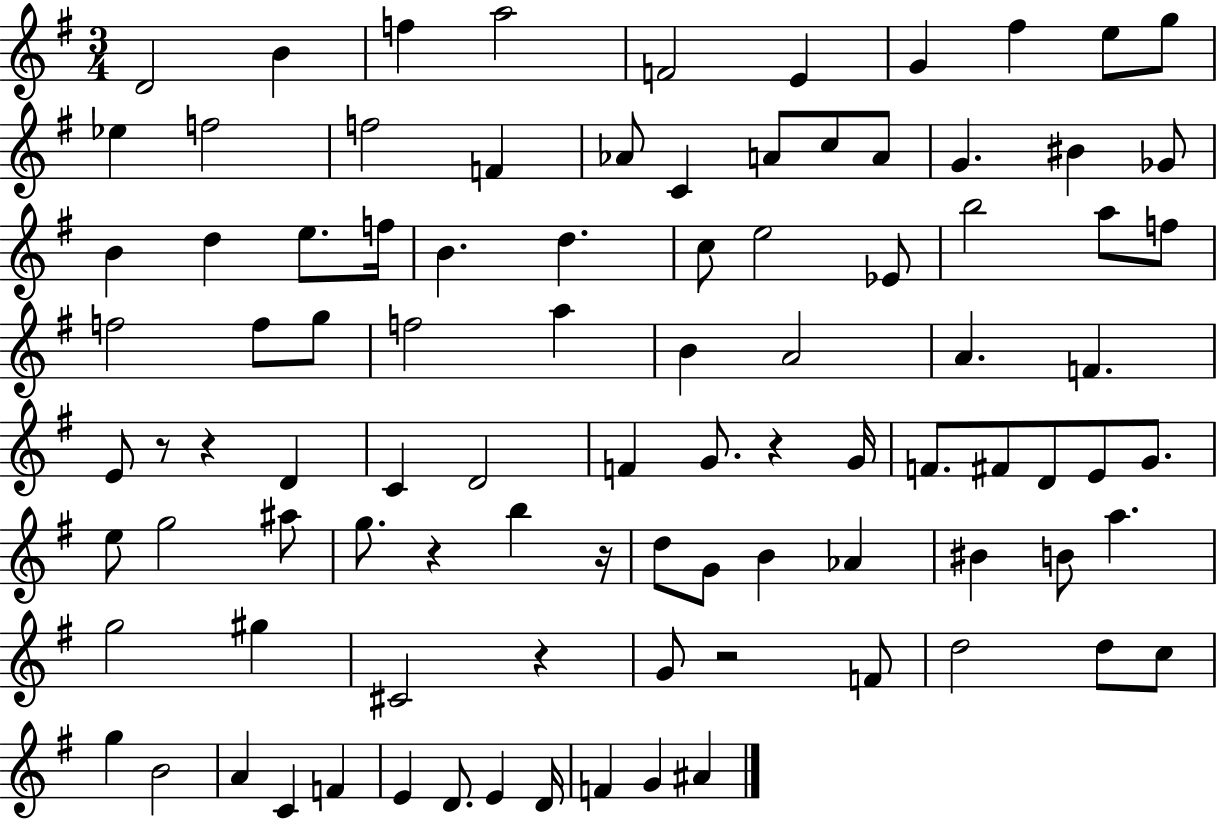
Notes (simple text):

D4/h B4/q F5/q A5/h F4/h E4/q G4/q F#5/q E5/e G5/e Eb5/q F5/h F5/h F4/q Ab4/e C4/q A4/e C5/e A4/e G4/q. B#4/q Gb4/e B4/q D5/q E5/e. F5/s B4/q. D5/q. C5/e E5/h Eb4/e B5/h A5/e F5/e F5/h F5/e G5/e F5/h A5/q B4/q A4/h A4/q. F4/q. E4/e R/e R/q D4/q C4/q D4/h F4/q G4/e. R/q G4/s F4/e. F#4/e D4/e E4/e G4/e. E5/e G5/h A#5/e G5/e. R/q B5/q R/s D5/e G4/e B4/q Ab4/q B#4/q B4/e A5/q. G5/h G#5/q C#4/h R/q G4/e R/h F4/e D5/h D5/e C5/e G5/q B4/h A4/q C4/q F4/q E4/q D4/e. E4/q D4/s F4/q G4/q A#4/q